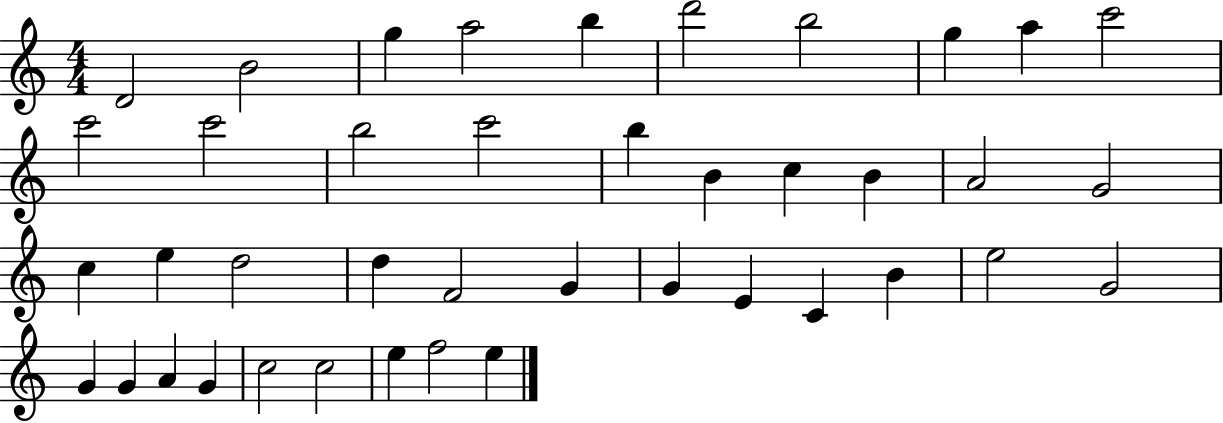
X:1
T:
M:4/4
L:1/8
K:C
D4 B4 | g2 a4 b2 | d'4 b4 | g2 a2 c'4 |
c'4 c'4 | b4 c'4 | b2 B2 c2 B2 | A4 G4 |
c2 e2 d4 | d2 F4 G2 | G2 E2 C2 B2 | e4 G4 |
G2 G2 A2 G2 | c4 c4 | e2 f4 e2 |]